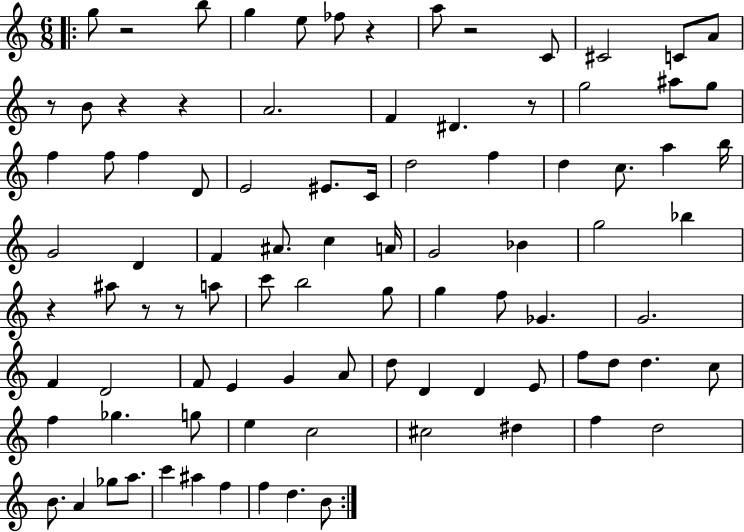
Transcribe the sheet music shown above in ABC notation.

X:1
T:
M:6/8
L:1/8
K:C
|: g z4 b | g2 e _f z2 | a z4 C | ^C4 =C A |
z B z2 z2 | A6 | F2 ^D3 z | g4 ^a g |
f2 f f2 D | E4 ^E3/2 C/2 | d4 f2 | d2 c3/2 a2 b/2 |
G4 D2 | F2 ^A3/2 c2 =A/2 | G4 _B2 | g4 _b2 |
z2 ^a z z =a | c' b4 g | g2 f _G3 | G6 |
F2 D4 | F E2 G2 A | d D2 D2 E | f d d3 c |
f2 _g3 =g | e2 c4 | ^c4 ^d2 | f2 d4 |
B3/2 A2 _g a3/2 | c'2 ^a2 f2 | f2 d3 B :|